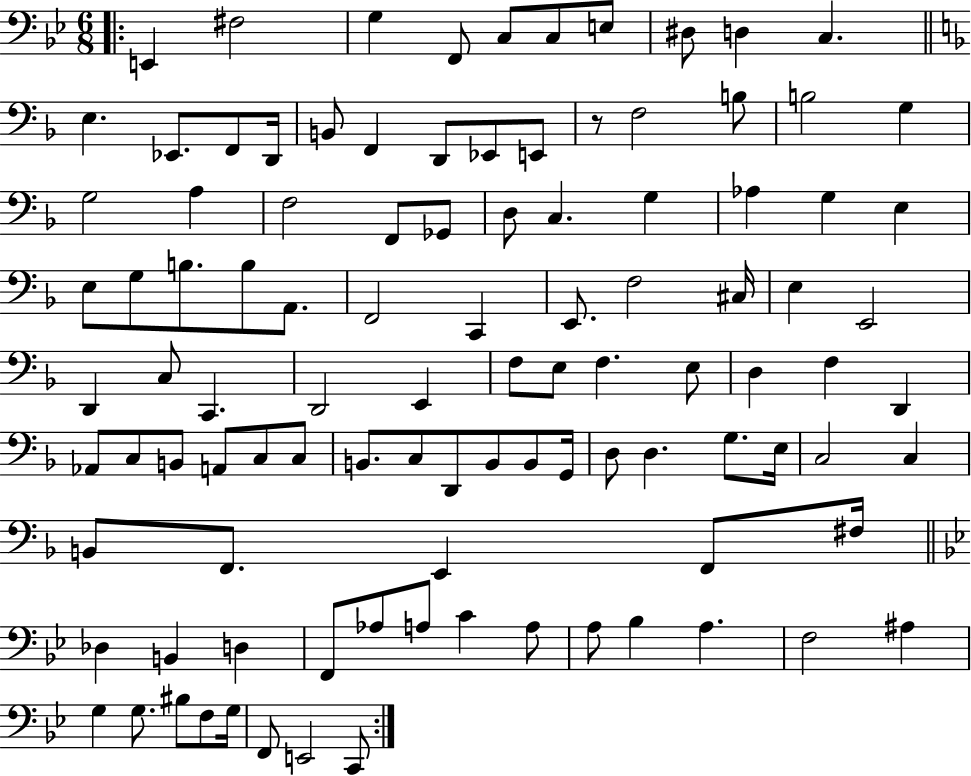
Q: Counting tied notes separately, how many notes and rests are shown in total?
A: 103